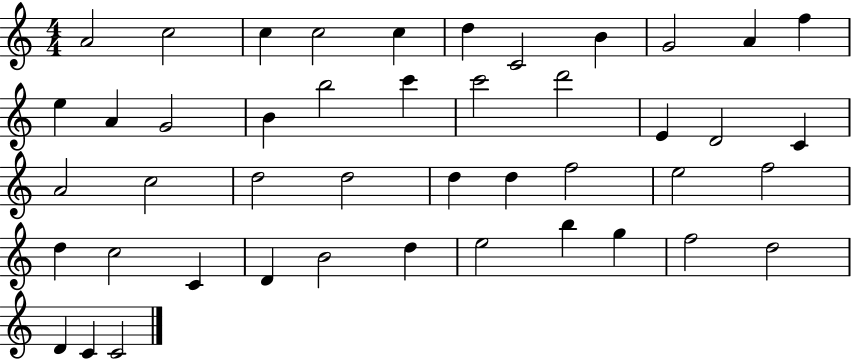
X:1
T:
M:4/4
L:1/8
K:C
A4 c4 | c2 c4 c2 | d2 C4 B2 | G4 A2 f2 |
e2 A2 G4 | B2 b4 c'2 | c'4 d'4 | E2 D4 C2 |
A4 c4 | d4 d4 | d2 d2 f4 | e4 f4 |
d2 c4 C2 | D2 B4 d2 | e4 b2 g2 | f4 d4 |
D2 C2 C4 |]